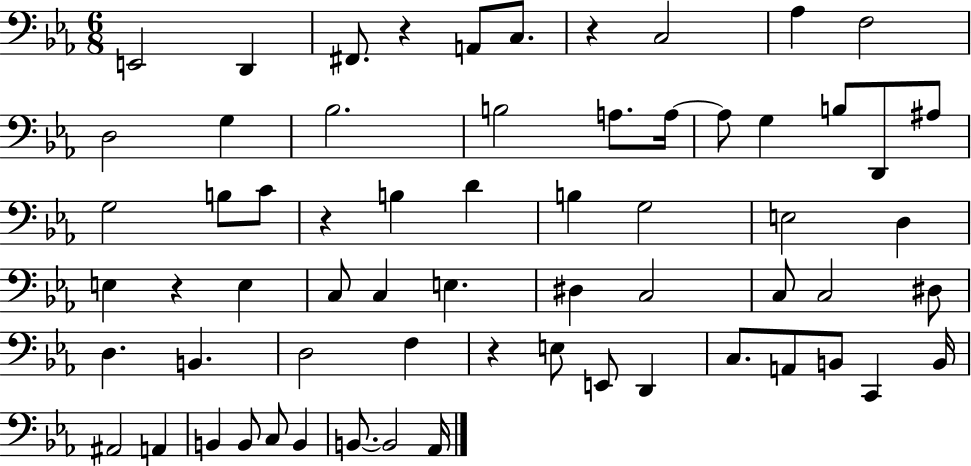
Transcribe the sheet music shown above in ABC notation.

X:1
T:
M:6/8
L:1/8
K:Eb clef=bass
=E,,4 D,,2 | ^F,,3/2 z2 =A,, C,3/2 | z2 C,4 | A,2 F,4 |
D,4 G,2 | B,6 | =B,4 =A,3/2 =A,/2- | =A, G,2 =B, D,, ^A, |
G,4 =B, C | z2 =B,2 D2 | =B,2 G,4 | =E,4 D,2 |
=E,2 z2 =E,2 | C, C,2 =E,3 | ^D,2 C,4 | C, C,4 ^D, |
D,3 =B,,3 | D,4 F,2 | z2 =E, =E,, D,,2 | C,3/2 =A,, =B,, C,,2 =B,,/2 |
^A,,4 =A,,2 | =B,,2 =B,, C, =B,,2 | =B,,3/2- =B,,4 A,,/2 |]